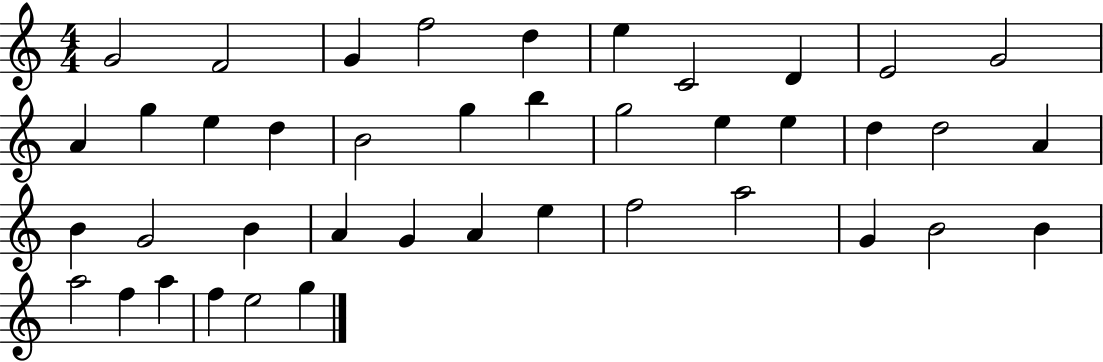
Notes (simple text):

G4/h F4/h G4/q F5/h D5/q E5/q C4/h D4/q E4/h G4/h A4/q G5/q E5/q D5/q B4/h G5/q B5/q G5/h E5/q E5/q D5/q D5/h A4/q B4/q G4/h B4/q A4/q G4/q A4/q E5/q F5/h A5/h G4/q B4/h B4/q A5/h F5/q A5/q F5/q E5/h G5/q